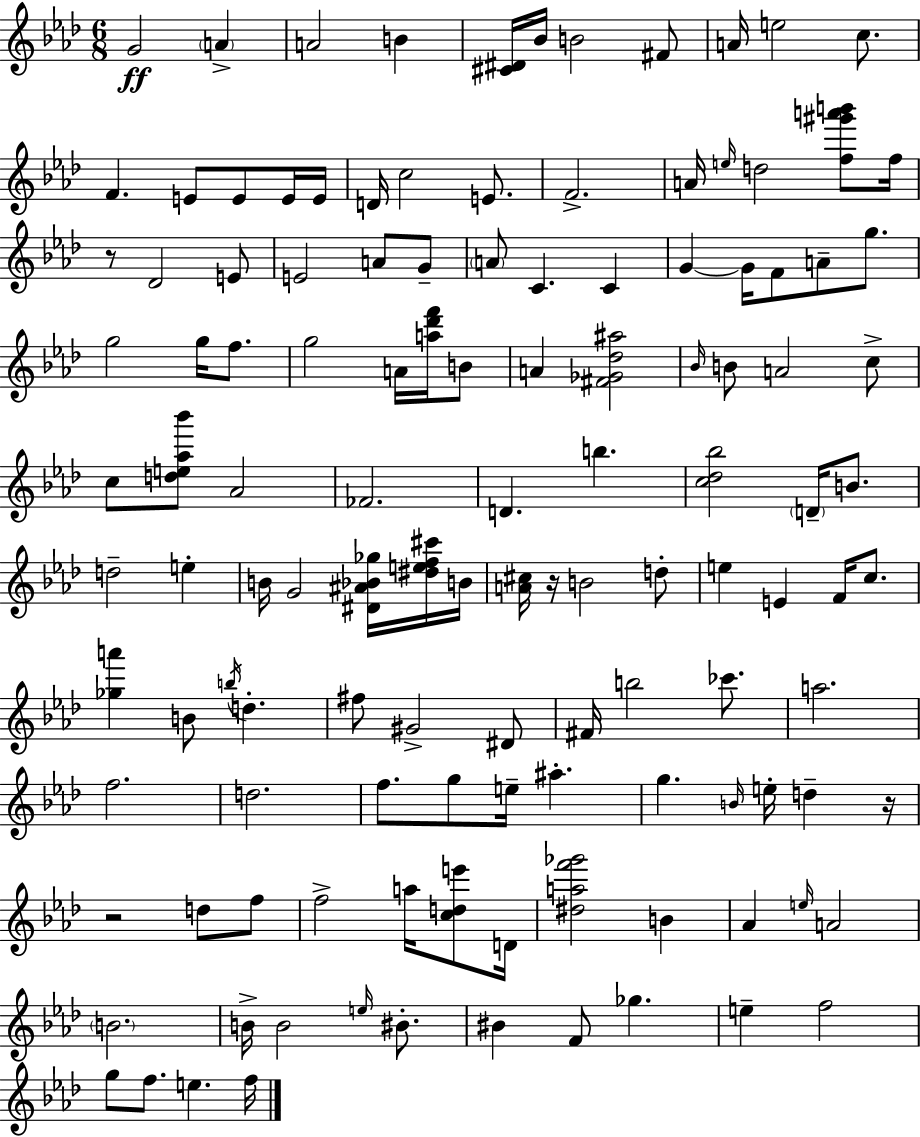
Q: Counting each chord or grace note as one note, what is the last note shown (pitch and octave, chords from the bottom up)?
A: F5